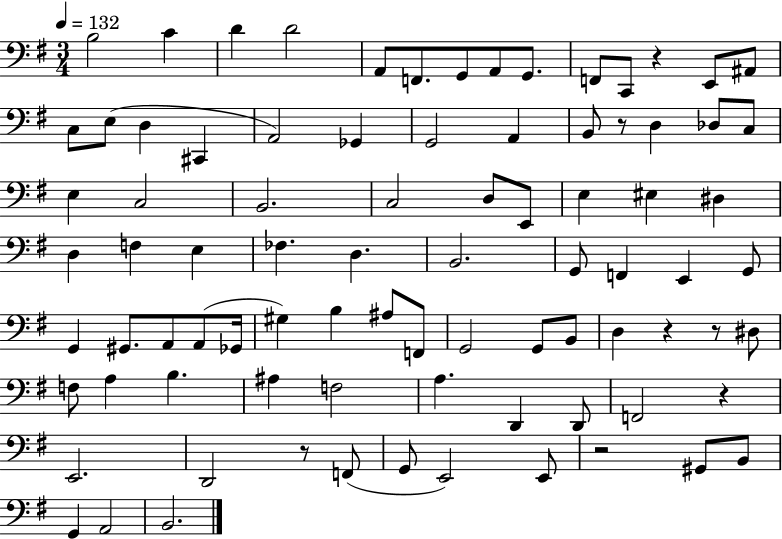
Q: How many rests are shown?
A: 7